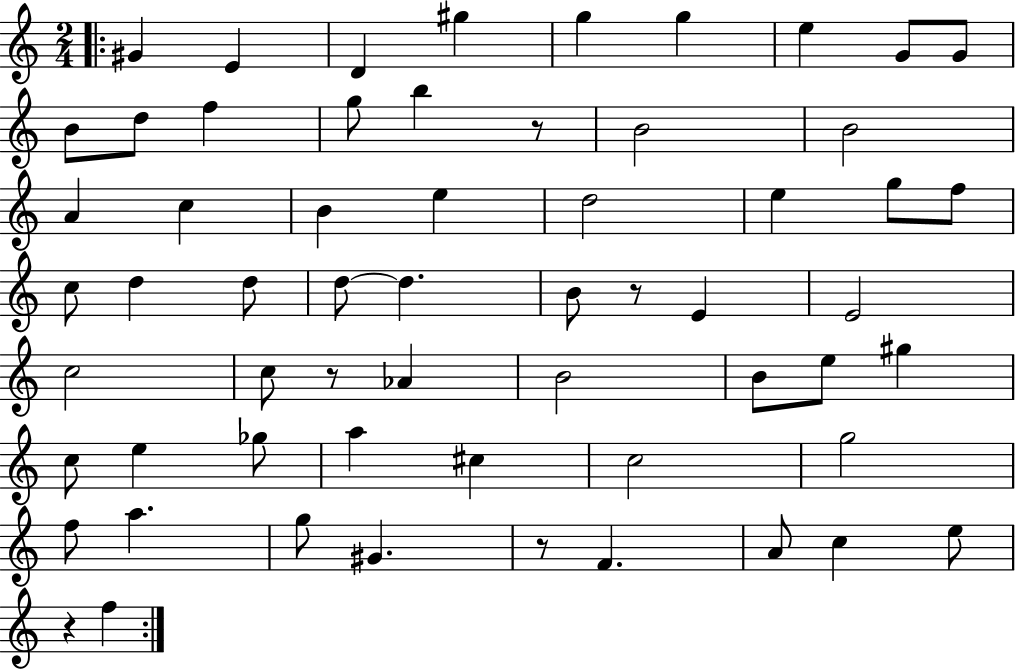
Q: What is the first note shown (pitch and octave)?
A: G#4